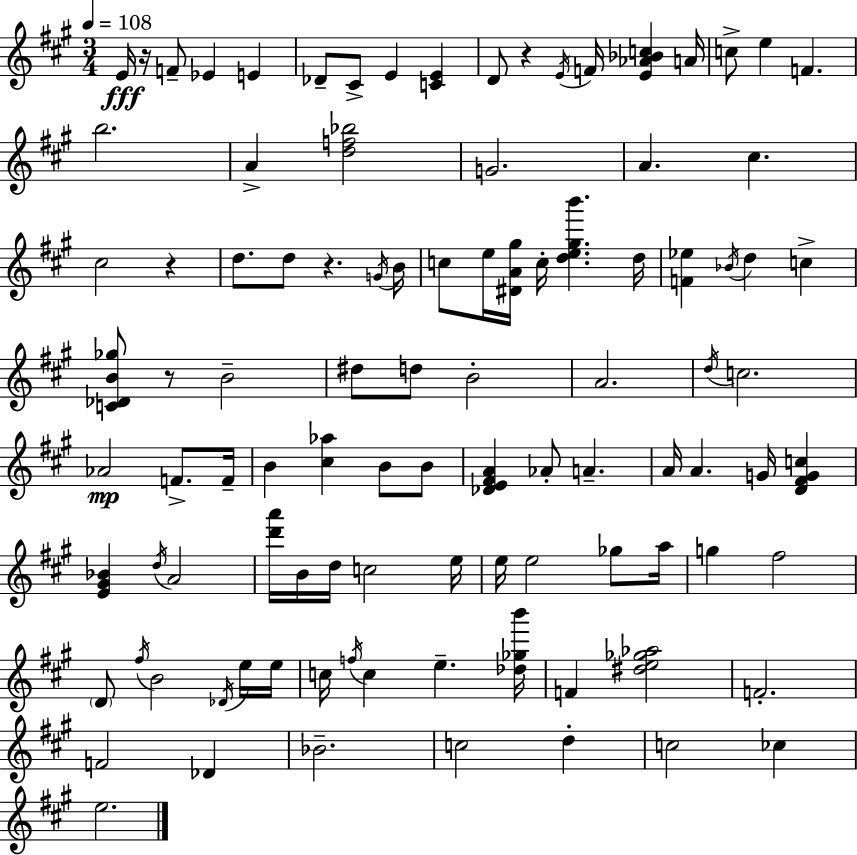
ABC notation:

X:1
T:
M:3/4
L:1/8
Q:1/4=108
K:A
!fff!E/2 z/2 !tenuto!=F _E2 =E2 | !tenuto!_D !accent!C E2 [=CE]2 | D z2 {/E/2} =F/2 [E_A_B=c]2 =A/2 | !accent!=c e2 =F3 |
b6 | !accent!A2 [d=f_b]4 | =G6 | A3 c3 |
c4 z2 | d3/2 d z3 {/=G/2} B/2 | =c e/2 [^DAg]/2 .=c/2 [=degb']3 =d/2 | [=F_e]2 {/_B/2} d2 !accent!=c2 |
[=C_DB_g] z !tenuto!B4 | ^d =d .B4 | A6 | {/d/2} =c6 |
!mp!_A4 !accent!=F3/2 !tenuto!=F/2 | B2 [c_a]2 B B | [_DEFA]2 ._A !tenuto!=A3 | A/2 A3 =G/2 [DF=G=c]2 |
[EG_B]2 {/d/2} A4 | [d'a']/2 B/2 d/2 =c4 e/2 | e/2 e4 _g a/2 | =g2 f4 |
D {/f/2} B4 {/_D/2} e/2 e/2 | =c/2 {/=f/2} =c2 !tenuto!e3 [_d_gb']/2 | =F2 [^de_g_a]4 | .=F6 |
=F4 _D2 | !tenuto!_B6 | =c4 .d2 | =c4 _c2 |
e6 |]